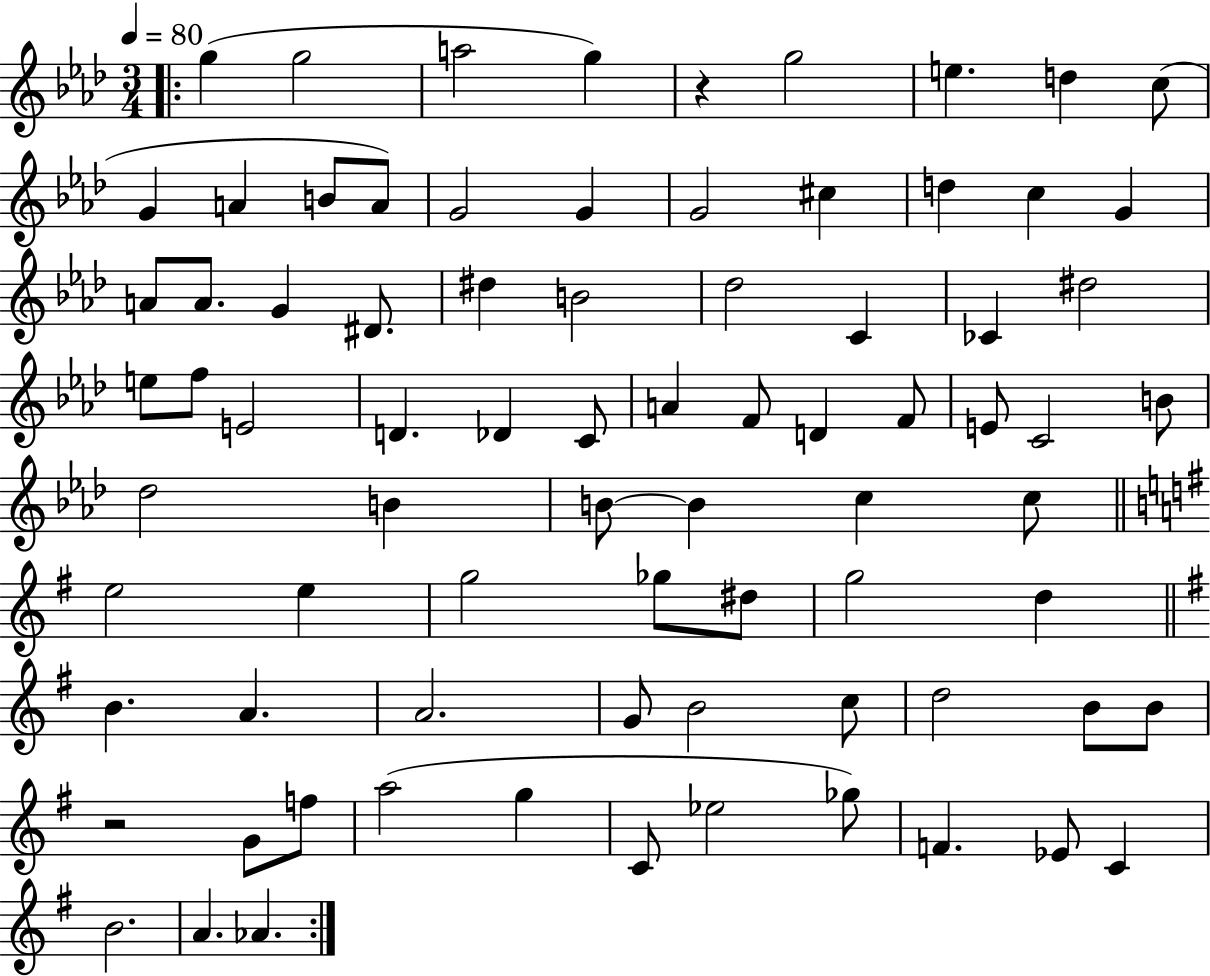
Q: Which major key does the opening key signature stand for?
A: Ab major